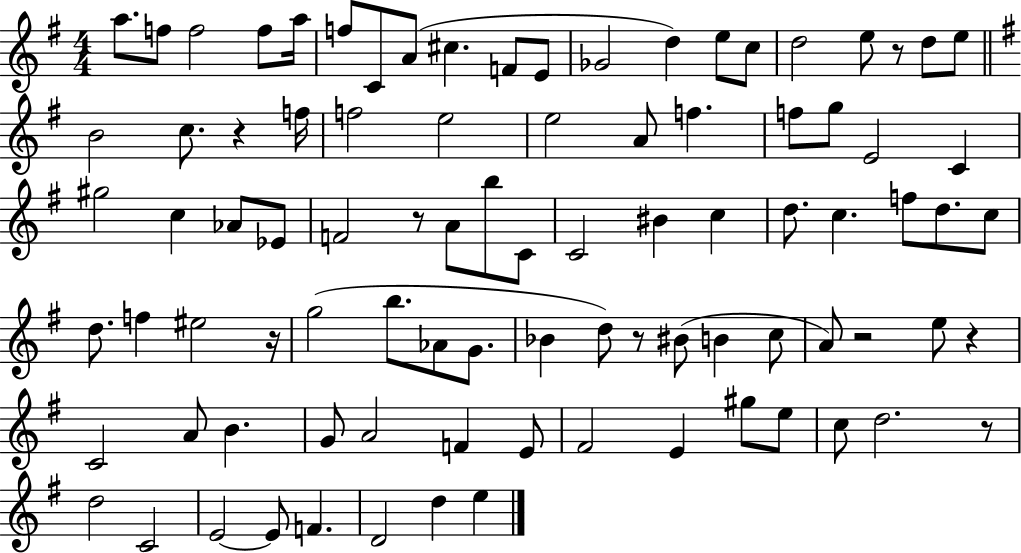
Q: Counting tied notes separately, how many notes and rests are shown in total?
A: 90